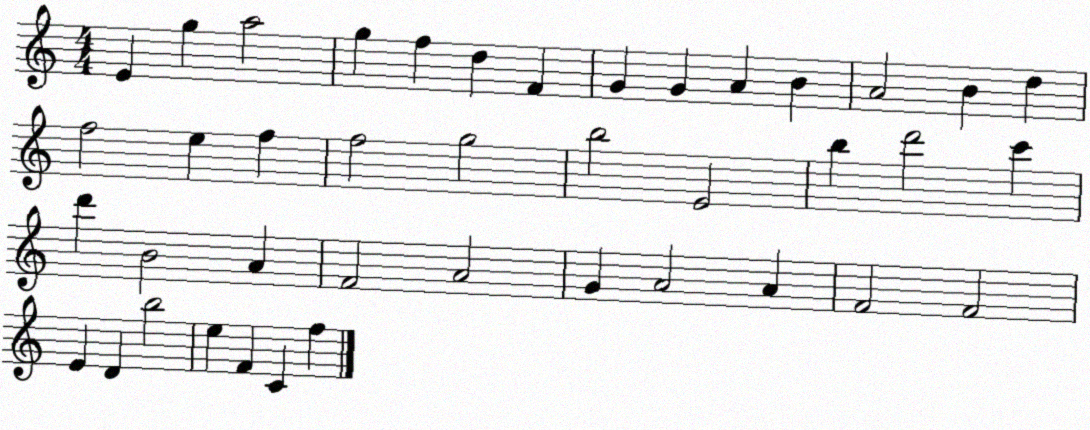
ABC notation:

X:1
T:
M:4/4
L:1/8
K:C
E2 g2 a4 | g2 f2 d2 F2 | G2 G2 A2 B2 | A4 B2 d2 |
f4 e2 f2 | f4 g4 | b4 E4 | b2 d'4 c'2 |
d'2 B4 A2 | F4 A4 | G2 A4 A2 | F4 F4 |
E2 D2 b4 | e2 F2 C2 f2 |]